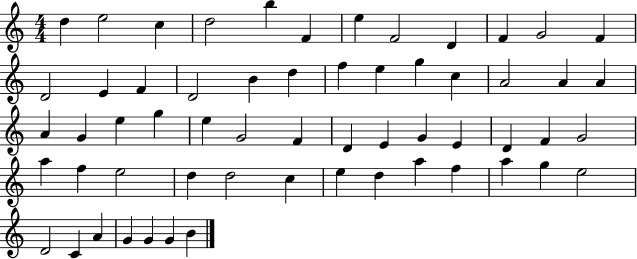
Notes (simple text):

D5/q E5/h C5/q D5/h B5/q F4/q E5/q F4/h D4/q F4/q G4/h F4/q D4/h E4/q F4/q D4/h B4/q D5/q F5/q E5/q G5/q C5/q A4/h A4/q A4/q A4/q G4/q E5/q G5/q E5/q G4/h F4/q D4/q E4/q G4/q E4/q D4/q F4/q G4/h A5/q F5/q E5/h D5/q D5/h C5/q E5/q D5/q A5/q F5/q A5/q G5/q E5/h D4/h C4/q A4/q G4/q G4/q G4/q B4/q